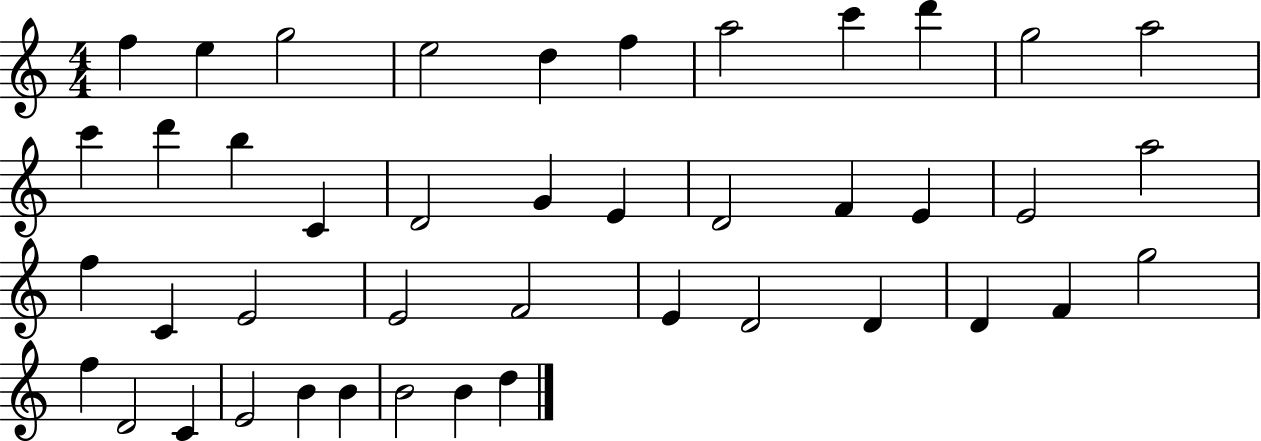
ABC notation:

X:1
T:
M:4/4
L:1/8
K:C
f2 e2 g4 | e4 d2 f2 | a4 c'2 d'2 | g4 a4 |
c'2 d'2 b2 C2 | D4 G2 E2 | D4 F2 E2 | E4 a4 |
f2 C2 E4 | E4 F4 | E2 D4 D2 | D2 F2 g4 |
f2 D4 C2 | E4 B2 B2 | B4 B2 d2 |]